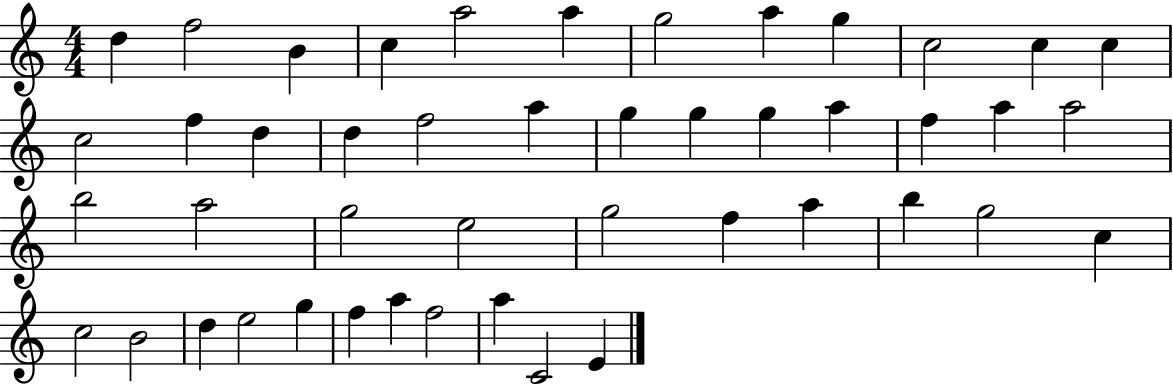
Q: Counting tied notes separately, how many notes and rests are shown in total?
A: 46